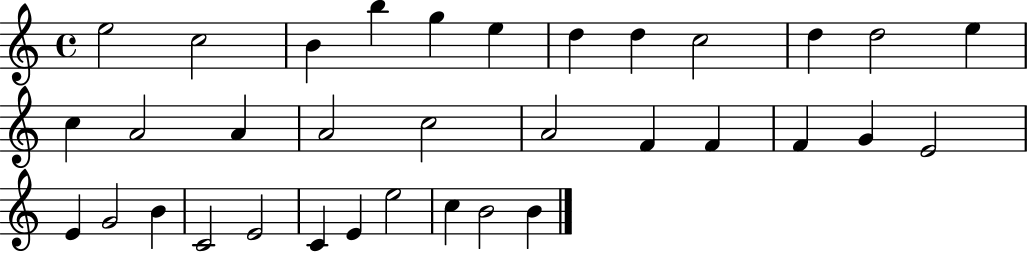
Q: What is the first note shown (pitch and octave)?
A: E5